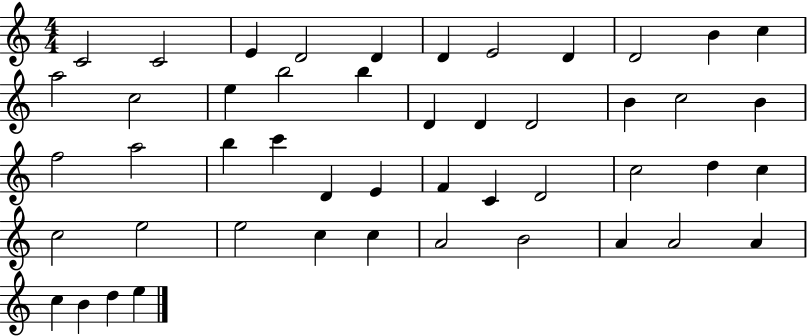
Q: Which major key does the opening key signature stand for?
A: C major